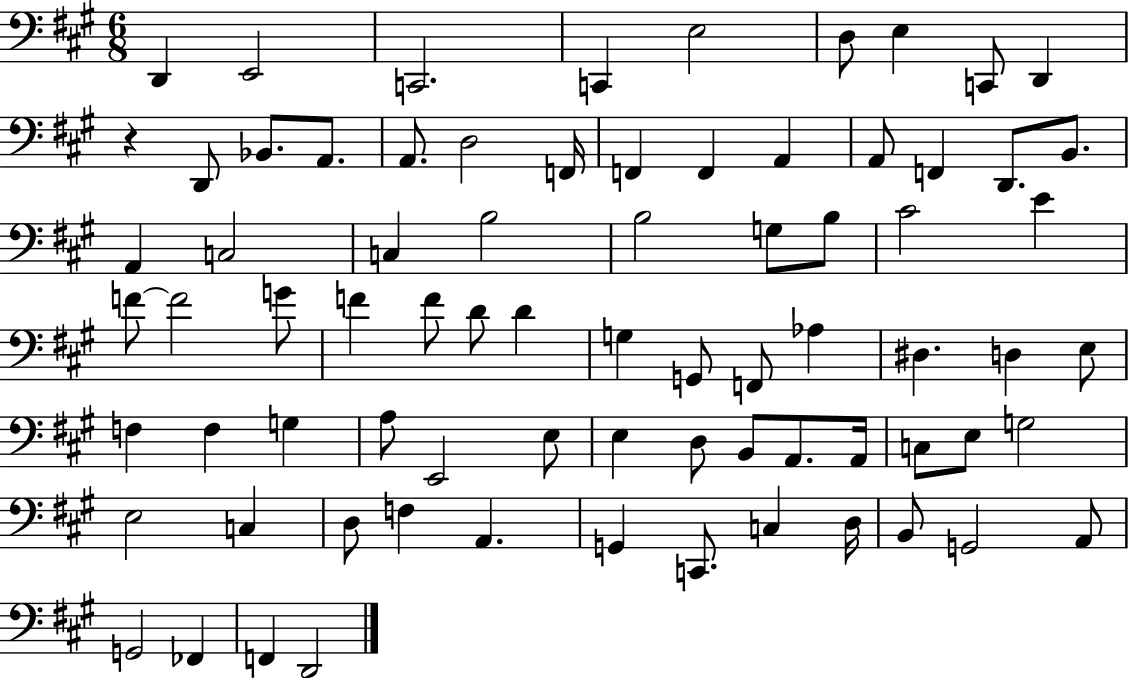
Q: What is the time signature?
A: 6/8